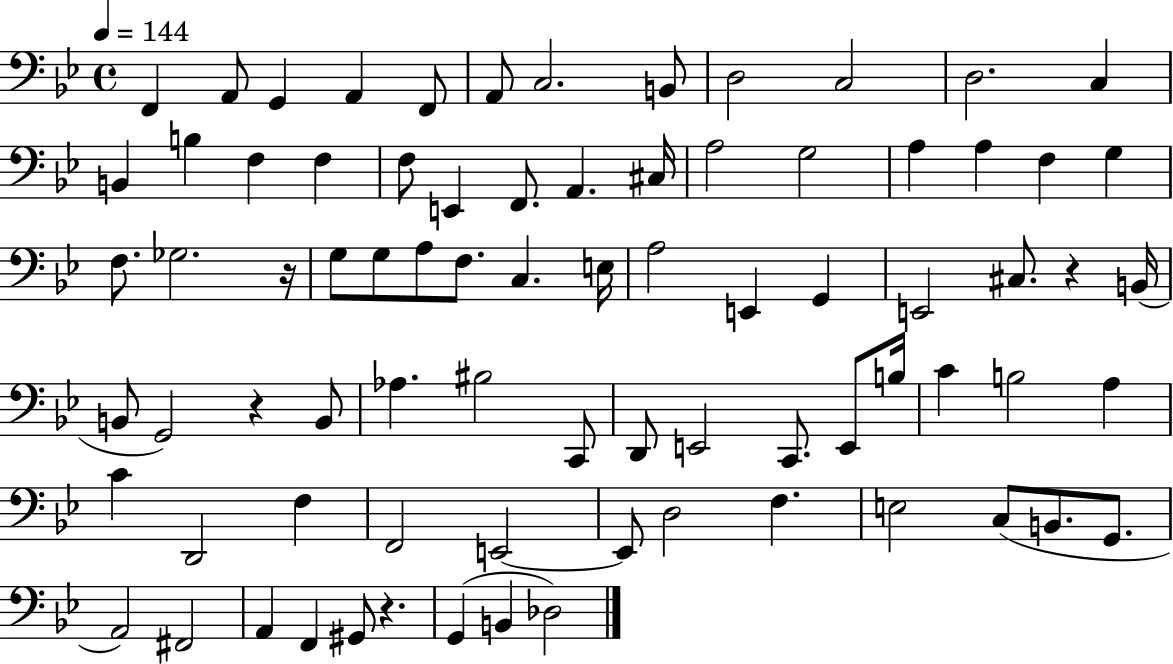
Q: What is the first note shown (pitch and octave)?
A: F2